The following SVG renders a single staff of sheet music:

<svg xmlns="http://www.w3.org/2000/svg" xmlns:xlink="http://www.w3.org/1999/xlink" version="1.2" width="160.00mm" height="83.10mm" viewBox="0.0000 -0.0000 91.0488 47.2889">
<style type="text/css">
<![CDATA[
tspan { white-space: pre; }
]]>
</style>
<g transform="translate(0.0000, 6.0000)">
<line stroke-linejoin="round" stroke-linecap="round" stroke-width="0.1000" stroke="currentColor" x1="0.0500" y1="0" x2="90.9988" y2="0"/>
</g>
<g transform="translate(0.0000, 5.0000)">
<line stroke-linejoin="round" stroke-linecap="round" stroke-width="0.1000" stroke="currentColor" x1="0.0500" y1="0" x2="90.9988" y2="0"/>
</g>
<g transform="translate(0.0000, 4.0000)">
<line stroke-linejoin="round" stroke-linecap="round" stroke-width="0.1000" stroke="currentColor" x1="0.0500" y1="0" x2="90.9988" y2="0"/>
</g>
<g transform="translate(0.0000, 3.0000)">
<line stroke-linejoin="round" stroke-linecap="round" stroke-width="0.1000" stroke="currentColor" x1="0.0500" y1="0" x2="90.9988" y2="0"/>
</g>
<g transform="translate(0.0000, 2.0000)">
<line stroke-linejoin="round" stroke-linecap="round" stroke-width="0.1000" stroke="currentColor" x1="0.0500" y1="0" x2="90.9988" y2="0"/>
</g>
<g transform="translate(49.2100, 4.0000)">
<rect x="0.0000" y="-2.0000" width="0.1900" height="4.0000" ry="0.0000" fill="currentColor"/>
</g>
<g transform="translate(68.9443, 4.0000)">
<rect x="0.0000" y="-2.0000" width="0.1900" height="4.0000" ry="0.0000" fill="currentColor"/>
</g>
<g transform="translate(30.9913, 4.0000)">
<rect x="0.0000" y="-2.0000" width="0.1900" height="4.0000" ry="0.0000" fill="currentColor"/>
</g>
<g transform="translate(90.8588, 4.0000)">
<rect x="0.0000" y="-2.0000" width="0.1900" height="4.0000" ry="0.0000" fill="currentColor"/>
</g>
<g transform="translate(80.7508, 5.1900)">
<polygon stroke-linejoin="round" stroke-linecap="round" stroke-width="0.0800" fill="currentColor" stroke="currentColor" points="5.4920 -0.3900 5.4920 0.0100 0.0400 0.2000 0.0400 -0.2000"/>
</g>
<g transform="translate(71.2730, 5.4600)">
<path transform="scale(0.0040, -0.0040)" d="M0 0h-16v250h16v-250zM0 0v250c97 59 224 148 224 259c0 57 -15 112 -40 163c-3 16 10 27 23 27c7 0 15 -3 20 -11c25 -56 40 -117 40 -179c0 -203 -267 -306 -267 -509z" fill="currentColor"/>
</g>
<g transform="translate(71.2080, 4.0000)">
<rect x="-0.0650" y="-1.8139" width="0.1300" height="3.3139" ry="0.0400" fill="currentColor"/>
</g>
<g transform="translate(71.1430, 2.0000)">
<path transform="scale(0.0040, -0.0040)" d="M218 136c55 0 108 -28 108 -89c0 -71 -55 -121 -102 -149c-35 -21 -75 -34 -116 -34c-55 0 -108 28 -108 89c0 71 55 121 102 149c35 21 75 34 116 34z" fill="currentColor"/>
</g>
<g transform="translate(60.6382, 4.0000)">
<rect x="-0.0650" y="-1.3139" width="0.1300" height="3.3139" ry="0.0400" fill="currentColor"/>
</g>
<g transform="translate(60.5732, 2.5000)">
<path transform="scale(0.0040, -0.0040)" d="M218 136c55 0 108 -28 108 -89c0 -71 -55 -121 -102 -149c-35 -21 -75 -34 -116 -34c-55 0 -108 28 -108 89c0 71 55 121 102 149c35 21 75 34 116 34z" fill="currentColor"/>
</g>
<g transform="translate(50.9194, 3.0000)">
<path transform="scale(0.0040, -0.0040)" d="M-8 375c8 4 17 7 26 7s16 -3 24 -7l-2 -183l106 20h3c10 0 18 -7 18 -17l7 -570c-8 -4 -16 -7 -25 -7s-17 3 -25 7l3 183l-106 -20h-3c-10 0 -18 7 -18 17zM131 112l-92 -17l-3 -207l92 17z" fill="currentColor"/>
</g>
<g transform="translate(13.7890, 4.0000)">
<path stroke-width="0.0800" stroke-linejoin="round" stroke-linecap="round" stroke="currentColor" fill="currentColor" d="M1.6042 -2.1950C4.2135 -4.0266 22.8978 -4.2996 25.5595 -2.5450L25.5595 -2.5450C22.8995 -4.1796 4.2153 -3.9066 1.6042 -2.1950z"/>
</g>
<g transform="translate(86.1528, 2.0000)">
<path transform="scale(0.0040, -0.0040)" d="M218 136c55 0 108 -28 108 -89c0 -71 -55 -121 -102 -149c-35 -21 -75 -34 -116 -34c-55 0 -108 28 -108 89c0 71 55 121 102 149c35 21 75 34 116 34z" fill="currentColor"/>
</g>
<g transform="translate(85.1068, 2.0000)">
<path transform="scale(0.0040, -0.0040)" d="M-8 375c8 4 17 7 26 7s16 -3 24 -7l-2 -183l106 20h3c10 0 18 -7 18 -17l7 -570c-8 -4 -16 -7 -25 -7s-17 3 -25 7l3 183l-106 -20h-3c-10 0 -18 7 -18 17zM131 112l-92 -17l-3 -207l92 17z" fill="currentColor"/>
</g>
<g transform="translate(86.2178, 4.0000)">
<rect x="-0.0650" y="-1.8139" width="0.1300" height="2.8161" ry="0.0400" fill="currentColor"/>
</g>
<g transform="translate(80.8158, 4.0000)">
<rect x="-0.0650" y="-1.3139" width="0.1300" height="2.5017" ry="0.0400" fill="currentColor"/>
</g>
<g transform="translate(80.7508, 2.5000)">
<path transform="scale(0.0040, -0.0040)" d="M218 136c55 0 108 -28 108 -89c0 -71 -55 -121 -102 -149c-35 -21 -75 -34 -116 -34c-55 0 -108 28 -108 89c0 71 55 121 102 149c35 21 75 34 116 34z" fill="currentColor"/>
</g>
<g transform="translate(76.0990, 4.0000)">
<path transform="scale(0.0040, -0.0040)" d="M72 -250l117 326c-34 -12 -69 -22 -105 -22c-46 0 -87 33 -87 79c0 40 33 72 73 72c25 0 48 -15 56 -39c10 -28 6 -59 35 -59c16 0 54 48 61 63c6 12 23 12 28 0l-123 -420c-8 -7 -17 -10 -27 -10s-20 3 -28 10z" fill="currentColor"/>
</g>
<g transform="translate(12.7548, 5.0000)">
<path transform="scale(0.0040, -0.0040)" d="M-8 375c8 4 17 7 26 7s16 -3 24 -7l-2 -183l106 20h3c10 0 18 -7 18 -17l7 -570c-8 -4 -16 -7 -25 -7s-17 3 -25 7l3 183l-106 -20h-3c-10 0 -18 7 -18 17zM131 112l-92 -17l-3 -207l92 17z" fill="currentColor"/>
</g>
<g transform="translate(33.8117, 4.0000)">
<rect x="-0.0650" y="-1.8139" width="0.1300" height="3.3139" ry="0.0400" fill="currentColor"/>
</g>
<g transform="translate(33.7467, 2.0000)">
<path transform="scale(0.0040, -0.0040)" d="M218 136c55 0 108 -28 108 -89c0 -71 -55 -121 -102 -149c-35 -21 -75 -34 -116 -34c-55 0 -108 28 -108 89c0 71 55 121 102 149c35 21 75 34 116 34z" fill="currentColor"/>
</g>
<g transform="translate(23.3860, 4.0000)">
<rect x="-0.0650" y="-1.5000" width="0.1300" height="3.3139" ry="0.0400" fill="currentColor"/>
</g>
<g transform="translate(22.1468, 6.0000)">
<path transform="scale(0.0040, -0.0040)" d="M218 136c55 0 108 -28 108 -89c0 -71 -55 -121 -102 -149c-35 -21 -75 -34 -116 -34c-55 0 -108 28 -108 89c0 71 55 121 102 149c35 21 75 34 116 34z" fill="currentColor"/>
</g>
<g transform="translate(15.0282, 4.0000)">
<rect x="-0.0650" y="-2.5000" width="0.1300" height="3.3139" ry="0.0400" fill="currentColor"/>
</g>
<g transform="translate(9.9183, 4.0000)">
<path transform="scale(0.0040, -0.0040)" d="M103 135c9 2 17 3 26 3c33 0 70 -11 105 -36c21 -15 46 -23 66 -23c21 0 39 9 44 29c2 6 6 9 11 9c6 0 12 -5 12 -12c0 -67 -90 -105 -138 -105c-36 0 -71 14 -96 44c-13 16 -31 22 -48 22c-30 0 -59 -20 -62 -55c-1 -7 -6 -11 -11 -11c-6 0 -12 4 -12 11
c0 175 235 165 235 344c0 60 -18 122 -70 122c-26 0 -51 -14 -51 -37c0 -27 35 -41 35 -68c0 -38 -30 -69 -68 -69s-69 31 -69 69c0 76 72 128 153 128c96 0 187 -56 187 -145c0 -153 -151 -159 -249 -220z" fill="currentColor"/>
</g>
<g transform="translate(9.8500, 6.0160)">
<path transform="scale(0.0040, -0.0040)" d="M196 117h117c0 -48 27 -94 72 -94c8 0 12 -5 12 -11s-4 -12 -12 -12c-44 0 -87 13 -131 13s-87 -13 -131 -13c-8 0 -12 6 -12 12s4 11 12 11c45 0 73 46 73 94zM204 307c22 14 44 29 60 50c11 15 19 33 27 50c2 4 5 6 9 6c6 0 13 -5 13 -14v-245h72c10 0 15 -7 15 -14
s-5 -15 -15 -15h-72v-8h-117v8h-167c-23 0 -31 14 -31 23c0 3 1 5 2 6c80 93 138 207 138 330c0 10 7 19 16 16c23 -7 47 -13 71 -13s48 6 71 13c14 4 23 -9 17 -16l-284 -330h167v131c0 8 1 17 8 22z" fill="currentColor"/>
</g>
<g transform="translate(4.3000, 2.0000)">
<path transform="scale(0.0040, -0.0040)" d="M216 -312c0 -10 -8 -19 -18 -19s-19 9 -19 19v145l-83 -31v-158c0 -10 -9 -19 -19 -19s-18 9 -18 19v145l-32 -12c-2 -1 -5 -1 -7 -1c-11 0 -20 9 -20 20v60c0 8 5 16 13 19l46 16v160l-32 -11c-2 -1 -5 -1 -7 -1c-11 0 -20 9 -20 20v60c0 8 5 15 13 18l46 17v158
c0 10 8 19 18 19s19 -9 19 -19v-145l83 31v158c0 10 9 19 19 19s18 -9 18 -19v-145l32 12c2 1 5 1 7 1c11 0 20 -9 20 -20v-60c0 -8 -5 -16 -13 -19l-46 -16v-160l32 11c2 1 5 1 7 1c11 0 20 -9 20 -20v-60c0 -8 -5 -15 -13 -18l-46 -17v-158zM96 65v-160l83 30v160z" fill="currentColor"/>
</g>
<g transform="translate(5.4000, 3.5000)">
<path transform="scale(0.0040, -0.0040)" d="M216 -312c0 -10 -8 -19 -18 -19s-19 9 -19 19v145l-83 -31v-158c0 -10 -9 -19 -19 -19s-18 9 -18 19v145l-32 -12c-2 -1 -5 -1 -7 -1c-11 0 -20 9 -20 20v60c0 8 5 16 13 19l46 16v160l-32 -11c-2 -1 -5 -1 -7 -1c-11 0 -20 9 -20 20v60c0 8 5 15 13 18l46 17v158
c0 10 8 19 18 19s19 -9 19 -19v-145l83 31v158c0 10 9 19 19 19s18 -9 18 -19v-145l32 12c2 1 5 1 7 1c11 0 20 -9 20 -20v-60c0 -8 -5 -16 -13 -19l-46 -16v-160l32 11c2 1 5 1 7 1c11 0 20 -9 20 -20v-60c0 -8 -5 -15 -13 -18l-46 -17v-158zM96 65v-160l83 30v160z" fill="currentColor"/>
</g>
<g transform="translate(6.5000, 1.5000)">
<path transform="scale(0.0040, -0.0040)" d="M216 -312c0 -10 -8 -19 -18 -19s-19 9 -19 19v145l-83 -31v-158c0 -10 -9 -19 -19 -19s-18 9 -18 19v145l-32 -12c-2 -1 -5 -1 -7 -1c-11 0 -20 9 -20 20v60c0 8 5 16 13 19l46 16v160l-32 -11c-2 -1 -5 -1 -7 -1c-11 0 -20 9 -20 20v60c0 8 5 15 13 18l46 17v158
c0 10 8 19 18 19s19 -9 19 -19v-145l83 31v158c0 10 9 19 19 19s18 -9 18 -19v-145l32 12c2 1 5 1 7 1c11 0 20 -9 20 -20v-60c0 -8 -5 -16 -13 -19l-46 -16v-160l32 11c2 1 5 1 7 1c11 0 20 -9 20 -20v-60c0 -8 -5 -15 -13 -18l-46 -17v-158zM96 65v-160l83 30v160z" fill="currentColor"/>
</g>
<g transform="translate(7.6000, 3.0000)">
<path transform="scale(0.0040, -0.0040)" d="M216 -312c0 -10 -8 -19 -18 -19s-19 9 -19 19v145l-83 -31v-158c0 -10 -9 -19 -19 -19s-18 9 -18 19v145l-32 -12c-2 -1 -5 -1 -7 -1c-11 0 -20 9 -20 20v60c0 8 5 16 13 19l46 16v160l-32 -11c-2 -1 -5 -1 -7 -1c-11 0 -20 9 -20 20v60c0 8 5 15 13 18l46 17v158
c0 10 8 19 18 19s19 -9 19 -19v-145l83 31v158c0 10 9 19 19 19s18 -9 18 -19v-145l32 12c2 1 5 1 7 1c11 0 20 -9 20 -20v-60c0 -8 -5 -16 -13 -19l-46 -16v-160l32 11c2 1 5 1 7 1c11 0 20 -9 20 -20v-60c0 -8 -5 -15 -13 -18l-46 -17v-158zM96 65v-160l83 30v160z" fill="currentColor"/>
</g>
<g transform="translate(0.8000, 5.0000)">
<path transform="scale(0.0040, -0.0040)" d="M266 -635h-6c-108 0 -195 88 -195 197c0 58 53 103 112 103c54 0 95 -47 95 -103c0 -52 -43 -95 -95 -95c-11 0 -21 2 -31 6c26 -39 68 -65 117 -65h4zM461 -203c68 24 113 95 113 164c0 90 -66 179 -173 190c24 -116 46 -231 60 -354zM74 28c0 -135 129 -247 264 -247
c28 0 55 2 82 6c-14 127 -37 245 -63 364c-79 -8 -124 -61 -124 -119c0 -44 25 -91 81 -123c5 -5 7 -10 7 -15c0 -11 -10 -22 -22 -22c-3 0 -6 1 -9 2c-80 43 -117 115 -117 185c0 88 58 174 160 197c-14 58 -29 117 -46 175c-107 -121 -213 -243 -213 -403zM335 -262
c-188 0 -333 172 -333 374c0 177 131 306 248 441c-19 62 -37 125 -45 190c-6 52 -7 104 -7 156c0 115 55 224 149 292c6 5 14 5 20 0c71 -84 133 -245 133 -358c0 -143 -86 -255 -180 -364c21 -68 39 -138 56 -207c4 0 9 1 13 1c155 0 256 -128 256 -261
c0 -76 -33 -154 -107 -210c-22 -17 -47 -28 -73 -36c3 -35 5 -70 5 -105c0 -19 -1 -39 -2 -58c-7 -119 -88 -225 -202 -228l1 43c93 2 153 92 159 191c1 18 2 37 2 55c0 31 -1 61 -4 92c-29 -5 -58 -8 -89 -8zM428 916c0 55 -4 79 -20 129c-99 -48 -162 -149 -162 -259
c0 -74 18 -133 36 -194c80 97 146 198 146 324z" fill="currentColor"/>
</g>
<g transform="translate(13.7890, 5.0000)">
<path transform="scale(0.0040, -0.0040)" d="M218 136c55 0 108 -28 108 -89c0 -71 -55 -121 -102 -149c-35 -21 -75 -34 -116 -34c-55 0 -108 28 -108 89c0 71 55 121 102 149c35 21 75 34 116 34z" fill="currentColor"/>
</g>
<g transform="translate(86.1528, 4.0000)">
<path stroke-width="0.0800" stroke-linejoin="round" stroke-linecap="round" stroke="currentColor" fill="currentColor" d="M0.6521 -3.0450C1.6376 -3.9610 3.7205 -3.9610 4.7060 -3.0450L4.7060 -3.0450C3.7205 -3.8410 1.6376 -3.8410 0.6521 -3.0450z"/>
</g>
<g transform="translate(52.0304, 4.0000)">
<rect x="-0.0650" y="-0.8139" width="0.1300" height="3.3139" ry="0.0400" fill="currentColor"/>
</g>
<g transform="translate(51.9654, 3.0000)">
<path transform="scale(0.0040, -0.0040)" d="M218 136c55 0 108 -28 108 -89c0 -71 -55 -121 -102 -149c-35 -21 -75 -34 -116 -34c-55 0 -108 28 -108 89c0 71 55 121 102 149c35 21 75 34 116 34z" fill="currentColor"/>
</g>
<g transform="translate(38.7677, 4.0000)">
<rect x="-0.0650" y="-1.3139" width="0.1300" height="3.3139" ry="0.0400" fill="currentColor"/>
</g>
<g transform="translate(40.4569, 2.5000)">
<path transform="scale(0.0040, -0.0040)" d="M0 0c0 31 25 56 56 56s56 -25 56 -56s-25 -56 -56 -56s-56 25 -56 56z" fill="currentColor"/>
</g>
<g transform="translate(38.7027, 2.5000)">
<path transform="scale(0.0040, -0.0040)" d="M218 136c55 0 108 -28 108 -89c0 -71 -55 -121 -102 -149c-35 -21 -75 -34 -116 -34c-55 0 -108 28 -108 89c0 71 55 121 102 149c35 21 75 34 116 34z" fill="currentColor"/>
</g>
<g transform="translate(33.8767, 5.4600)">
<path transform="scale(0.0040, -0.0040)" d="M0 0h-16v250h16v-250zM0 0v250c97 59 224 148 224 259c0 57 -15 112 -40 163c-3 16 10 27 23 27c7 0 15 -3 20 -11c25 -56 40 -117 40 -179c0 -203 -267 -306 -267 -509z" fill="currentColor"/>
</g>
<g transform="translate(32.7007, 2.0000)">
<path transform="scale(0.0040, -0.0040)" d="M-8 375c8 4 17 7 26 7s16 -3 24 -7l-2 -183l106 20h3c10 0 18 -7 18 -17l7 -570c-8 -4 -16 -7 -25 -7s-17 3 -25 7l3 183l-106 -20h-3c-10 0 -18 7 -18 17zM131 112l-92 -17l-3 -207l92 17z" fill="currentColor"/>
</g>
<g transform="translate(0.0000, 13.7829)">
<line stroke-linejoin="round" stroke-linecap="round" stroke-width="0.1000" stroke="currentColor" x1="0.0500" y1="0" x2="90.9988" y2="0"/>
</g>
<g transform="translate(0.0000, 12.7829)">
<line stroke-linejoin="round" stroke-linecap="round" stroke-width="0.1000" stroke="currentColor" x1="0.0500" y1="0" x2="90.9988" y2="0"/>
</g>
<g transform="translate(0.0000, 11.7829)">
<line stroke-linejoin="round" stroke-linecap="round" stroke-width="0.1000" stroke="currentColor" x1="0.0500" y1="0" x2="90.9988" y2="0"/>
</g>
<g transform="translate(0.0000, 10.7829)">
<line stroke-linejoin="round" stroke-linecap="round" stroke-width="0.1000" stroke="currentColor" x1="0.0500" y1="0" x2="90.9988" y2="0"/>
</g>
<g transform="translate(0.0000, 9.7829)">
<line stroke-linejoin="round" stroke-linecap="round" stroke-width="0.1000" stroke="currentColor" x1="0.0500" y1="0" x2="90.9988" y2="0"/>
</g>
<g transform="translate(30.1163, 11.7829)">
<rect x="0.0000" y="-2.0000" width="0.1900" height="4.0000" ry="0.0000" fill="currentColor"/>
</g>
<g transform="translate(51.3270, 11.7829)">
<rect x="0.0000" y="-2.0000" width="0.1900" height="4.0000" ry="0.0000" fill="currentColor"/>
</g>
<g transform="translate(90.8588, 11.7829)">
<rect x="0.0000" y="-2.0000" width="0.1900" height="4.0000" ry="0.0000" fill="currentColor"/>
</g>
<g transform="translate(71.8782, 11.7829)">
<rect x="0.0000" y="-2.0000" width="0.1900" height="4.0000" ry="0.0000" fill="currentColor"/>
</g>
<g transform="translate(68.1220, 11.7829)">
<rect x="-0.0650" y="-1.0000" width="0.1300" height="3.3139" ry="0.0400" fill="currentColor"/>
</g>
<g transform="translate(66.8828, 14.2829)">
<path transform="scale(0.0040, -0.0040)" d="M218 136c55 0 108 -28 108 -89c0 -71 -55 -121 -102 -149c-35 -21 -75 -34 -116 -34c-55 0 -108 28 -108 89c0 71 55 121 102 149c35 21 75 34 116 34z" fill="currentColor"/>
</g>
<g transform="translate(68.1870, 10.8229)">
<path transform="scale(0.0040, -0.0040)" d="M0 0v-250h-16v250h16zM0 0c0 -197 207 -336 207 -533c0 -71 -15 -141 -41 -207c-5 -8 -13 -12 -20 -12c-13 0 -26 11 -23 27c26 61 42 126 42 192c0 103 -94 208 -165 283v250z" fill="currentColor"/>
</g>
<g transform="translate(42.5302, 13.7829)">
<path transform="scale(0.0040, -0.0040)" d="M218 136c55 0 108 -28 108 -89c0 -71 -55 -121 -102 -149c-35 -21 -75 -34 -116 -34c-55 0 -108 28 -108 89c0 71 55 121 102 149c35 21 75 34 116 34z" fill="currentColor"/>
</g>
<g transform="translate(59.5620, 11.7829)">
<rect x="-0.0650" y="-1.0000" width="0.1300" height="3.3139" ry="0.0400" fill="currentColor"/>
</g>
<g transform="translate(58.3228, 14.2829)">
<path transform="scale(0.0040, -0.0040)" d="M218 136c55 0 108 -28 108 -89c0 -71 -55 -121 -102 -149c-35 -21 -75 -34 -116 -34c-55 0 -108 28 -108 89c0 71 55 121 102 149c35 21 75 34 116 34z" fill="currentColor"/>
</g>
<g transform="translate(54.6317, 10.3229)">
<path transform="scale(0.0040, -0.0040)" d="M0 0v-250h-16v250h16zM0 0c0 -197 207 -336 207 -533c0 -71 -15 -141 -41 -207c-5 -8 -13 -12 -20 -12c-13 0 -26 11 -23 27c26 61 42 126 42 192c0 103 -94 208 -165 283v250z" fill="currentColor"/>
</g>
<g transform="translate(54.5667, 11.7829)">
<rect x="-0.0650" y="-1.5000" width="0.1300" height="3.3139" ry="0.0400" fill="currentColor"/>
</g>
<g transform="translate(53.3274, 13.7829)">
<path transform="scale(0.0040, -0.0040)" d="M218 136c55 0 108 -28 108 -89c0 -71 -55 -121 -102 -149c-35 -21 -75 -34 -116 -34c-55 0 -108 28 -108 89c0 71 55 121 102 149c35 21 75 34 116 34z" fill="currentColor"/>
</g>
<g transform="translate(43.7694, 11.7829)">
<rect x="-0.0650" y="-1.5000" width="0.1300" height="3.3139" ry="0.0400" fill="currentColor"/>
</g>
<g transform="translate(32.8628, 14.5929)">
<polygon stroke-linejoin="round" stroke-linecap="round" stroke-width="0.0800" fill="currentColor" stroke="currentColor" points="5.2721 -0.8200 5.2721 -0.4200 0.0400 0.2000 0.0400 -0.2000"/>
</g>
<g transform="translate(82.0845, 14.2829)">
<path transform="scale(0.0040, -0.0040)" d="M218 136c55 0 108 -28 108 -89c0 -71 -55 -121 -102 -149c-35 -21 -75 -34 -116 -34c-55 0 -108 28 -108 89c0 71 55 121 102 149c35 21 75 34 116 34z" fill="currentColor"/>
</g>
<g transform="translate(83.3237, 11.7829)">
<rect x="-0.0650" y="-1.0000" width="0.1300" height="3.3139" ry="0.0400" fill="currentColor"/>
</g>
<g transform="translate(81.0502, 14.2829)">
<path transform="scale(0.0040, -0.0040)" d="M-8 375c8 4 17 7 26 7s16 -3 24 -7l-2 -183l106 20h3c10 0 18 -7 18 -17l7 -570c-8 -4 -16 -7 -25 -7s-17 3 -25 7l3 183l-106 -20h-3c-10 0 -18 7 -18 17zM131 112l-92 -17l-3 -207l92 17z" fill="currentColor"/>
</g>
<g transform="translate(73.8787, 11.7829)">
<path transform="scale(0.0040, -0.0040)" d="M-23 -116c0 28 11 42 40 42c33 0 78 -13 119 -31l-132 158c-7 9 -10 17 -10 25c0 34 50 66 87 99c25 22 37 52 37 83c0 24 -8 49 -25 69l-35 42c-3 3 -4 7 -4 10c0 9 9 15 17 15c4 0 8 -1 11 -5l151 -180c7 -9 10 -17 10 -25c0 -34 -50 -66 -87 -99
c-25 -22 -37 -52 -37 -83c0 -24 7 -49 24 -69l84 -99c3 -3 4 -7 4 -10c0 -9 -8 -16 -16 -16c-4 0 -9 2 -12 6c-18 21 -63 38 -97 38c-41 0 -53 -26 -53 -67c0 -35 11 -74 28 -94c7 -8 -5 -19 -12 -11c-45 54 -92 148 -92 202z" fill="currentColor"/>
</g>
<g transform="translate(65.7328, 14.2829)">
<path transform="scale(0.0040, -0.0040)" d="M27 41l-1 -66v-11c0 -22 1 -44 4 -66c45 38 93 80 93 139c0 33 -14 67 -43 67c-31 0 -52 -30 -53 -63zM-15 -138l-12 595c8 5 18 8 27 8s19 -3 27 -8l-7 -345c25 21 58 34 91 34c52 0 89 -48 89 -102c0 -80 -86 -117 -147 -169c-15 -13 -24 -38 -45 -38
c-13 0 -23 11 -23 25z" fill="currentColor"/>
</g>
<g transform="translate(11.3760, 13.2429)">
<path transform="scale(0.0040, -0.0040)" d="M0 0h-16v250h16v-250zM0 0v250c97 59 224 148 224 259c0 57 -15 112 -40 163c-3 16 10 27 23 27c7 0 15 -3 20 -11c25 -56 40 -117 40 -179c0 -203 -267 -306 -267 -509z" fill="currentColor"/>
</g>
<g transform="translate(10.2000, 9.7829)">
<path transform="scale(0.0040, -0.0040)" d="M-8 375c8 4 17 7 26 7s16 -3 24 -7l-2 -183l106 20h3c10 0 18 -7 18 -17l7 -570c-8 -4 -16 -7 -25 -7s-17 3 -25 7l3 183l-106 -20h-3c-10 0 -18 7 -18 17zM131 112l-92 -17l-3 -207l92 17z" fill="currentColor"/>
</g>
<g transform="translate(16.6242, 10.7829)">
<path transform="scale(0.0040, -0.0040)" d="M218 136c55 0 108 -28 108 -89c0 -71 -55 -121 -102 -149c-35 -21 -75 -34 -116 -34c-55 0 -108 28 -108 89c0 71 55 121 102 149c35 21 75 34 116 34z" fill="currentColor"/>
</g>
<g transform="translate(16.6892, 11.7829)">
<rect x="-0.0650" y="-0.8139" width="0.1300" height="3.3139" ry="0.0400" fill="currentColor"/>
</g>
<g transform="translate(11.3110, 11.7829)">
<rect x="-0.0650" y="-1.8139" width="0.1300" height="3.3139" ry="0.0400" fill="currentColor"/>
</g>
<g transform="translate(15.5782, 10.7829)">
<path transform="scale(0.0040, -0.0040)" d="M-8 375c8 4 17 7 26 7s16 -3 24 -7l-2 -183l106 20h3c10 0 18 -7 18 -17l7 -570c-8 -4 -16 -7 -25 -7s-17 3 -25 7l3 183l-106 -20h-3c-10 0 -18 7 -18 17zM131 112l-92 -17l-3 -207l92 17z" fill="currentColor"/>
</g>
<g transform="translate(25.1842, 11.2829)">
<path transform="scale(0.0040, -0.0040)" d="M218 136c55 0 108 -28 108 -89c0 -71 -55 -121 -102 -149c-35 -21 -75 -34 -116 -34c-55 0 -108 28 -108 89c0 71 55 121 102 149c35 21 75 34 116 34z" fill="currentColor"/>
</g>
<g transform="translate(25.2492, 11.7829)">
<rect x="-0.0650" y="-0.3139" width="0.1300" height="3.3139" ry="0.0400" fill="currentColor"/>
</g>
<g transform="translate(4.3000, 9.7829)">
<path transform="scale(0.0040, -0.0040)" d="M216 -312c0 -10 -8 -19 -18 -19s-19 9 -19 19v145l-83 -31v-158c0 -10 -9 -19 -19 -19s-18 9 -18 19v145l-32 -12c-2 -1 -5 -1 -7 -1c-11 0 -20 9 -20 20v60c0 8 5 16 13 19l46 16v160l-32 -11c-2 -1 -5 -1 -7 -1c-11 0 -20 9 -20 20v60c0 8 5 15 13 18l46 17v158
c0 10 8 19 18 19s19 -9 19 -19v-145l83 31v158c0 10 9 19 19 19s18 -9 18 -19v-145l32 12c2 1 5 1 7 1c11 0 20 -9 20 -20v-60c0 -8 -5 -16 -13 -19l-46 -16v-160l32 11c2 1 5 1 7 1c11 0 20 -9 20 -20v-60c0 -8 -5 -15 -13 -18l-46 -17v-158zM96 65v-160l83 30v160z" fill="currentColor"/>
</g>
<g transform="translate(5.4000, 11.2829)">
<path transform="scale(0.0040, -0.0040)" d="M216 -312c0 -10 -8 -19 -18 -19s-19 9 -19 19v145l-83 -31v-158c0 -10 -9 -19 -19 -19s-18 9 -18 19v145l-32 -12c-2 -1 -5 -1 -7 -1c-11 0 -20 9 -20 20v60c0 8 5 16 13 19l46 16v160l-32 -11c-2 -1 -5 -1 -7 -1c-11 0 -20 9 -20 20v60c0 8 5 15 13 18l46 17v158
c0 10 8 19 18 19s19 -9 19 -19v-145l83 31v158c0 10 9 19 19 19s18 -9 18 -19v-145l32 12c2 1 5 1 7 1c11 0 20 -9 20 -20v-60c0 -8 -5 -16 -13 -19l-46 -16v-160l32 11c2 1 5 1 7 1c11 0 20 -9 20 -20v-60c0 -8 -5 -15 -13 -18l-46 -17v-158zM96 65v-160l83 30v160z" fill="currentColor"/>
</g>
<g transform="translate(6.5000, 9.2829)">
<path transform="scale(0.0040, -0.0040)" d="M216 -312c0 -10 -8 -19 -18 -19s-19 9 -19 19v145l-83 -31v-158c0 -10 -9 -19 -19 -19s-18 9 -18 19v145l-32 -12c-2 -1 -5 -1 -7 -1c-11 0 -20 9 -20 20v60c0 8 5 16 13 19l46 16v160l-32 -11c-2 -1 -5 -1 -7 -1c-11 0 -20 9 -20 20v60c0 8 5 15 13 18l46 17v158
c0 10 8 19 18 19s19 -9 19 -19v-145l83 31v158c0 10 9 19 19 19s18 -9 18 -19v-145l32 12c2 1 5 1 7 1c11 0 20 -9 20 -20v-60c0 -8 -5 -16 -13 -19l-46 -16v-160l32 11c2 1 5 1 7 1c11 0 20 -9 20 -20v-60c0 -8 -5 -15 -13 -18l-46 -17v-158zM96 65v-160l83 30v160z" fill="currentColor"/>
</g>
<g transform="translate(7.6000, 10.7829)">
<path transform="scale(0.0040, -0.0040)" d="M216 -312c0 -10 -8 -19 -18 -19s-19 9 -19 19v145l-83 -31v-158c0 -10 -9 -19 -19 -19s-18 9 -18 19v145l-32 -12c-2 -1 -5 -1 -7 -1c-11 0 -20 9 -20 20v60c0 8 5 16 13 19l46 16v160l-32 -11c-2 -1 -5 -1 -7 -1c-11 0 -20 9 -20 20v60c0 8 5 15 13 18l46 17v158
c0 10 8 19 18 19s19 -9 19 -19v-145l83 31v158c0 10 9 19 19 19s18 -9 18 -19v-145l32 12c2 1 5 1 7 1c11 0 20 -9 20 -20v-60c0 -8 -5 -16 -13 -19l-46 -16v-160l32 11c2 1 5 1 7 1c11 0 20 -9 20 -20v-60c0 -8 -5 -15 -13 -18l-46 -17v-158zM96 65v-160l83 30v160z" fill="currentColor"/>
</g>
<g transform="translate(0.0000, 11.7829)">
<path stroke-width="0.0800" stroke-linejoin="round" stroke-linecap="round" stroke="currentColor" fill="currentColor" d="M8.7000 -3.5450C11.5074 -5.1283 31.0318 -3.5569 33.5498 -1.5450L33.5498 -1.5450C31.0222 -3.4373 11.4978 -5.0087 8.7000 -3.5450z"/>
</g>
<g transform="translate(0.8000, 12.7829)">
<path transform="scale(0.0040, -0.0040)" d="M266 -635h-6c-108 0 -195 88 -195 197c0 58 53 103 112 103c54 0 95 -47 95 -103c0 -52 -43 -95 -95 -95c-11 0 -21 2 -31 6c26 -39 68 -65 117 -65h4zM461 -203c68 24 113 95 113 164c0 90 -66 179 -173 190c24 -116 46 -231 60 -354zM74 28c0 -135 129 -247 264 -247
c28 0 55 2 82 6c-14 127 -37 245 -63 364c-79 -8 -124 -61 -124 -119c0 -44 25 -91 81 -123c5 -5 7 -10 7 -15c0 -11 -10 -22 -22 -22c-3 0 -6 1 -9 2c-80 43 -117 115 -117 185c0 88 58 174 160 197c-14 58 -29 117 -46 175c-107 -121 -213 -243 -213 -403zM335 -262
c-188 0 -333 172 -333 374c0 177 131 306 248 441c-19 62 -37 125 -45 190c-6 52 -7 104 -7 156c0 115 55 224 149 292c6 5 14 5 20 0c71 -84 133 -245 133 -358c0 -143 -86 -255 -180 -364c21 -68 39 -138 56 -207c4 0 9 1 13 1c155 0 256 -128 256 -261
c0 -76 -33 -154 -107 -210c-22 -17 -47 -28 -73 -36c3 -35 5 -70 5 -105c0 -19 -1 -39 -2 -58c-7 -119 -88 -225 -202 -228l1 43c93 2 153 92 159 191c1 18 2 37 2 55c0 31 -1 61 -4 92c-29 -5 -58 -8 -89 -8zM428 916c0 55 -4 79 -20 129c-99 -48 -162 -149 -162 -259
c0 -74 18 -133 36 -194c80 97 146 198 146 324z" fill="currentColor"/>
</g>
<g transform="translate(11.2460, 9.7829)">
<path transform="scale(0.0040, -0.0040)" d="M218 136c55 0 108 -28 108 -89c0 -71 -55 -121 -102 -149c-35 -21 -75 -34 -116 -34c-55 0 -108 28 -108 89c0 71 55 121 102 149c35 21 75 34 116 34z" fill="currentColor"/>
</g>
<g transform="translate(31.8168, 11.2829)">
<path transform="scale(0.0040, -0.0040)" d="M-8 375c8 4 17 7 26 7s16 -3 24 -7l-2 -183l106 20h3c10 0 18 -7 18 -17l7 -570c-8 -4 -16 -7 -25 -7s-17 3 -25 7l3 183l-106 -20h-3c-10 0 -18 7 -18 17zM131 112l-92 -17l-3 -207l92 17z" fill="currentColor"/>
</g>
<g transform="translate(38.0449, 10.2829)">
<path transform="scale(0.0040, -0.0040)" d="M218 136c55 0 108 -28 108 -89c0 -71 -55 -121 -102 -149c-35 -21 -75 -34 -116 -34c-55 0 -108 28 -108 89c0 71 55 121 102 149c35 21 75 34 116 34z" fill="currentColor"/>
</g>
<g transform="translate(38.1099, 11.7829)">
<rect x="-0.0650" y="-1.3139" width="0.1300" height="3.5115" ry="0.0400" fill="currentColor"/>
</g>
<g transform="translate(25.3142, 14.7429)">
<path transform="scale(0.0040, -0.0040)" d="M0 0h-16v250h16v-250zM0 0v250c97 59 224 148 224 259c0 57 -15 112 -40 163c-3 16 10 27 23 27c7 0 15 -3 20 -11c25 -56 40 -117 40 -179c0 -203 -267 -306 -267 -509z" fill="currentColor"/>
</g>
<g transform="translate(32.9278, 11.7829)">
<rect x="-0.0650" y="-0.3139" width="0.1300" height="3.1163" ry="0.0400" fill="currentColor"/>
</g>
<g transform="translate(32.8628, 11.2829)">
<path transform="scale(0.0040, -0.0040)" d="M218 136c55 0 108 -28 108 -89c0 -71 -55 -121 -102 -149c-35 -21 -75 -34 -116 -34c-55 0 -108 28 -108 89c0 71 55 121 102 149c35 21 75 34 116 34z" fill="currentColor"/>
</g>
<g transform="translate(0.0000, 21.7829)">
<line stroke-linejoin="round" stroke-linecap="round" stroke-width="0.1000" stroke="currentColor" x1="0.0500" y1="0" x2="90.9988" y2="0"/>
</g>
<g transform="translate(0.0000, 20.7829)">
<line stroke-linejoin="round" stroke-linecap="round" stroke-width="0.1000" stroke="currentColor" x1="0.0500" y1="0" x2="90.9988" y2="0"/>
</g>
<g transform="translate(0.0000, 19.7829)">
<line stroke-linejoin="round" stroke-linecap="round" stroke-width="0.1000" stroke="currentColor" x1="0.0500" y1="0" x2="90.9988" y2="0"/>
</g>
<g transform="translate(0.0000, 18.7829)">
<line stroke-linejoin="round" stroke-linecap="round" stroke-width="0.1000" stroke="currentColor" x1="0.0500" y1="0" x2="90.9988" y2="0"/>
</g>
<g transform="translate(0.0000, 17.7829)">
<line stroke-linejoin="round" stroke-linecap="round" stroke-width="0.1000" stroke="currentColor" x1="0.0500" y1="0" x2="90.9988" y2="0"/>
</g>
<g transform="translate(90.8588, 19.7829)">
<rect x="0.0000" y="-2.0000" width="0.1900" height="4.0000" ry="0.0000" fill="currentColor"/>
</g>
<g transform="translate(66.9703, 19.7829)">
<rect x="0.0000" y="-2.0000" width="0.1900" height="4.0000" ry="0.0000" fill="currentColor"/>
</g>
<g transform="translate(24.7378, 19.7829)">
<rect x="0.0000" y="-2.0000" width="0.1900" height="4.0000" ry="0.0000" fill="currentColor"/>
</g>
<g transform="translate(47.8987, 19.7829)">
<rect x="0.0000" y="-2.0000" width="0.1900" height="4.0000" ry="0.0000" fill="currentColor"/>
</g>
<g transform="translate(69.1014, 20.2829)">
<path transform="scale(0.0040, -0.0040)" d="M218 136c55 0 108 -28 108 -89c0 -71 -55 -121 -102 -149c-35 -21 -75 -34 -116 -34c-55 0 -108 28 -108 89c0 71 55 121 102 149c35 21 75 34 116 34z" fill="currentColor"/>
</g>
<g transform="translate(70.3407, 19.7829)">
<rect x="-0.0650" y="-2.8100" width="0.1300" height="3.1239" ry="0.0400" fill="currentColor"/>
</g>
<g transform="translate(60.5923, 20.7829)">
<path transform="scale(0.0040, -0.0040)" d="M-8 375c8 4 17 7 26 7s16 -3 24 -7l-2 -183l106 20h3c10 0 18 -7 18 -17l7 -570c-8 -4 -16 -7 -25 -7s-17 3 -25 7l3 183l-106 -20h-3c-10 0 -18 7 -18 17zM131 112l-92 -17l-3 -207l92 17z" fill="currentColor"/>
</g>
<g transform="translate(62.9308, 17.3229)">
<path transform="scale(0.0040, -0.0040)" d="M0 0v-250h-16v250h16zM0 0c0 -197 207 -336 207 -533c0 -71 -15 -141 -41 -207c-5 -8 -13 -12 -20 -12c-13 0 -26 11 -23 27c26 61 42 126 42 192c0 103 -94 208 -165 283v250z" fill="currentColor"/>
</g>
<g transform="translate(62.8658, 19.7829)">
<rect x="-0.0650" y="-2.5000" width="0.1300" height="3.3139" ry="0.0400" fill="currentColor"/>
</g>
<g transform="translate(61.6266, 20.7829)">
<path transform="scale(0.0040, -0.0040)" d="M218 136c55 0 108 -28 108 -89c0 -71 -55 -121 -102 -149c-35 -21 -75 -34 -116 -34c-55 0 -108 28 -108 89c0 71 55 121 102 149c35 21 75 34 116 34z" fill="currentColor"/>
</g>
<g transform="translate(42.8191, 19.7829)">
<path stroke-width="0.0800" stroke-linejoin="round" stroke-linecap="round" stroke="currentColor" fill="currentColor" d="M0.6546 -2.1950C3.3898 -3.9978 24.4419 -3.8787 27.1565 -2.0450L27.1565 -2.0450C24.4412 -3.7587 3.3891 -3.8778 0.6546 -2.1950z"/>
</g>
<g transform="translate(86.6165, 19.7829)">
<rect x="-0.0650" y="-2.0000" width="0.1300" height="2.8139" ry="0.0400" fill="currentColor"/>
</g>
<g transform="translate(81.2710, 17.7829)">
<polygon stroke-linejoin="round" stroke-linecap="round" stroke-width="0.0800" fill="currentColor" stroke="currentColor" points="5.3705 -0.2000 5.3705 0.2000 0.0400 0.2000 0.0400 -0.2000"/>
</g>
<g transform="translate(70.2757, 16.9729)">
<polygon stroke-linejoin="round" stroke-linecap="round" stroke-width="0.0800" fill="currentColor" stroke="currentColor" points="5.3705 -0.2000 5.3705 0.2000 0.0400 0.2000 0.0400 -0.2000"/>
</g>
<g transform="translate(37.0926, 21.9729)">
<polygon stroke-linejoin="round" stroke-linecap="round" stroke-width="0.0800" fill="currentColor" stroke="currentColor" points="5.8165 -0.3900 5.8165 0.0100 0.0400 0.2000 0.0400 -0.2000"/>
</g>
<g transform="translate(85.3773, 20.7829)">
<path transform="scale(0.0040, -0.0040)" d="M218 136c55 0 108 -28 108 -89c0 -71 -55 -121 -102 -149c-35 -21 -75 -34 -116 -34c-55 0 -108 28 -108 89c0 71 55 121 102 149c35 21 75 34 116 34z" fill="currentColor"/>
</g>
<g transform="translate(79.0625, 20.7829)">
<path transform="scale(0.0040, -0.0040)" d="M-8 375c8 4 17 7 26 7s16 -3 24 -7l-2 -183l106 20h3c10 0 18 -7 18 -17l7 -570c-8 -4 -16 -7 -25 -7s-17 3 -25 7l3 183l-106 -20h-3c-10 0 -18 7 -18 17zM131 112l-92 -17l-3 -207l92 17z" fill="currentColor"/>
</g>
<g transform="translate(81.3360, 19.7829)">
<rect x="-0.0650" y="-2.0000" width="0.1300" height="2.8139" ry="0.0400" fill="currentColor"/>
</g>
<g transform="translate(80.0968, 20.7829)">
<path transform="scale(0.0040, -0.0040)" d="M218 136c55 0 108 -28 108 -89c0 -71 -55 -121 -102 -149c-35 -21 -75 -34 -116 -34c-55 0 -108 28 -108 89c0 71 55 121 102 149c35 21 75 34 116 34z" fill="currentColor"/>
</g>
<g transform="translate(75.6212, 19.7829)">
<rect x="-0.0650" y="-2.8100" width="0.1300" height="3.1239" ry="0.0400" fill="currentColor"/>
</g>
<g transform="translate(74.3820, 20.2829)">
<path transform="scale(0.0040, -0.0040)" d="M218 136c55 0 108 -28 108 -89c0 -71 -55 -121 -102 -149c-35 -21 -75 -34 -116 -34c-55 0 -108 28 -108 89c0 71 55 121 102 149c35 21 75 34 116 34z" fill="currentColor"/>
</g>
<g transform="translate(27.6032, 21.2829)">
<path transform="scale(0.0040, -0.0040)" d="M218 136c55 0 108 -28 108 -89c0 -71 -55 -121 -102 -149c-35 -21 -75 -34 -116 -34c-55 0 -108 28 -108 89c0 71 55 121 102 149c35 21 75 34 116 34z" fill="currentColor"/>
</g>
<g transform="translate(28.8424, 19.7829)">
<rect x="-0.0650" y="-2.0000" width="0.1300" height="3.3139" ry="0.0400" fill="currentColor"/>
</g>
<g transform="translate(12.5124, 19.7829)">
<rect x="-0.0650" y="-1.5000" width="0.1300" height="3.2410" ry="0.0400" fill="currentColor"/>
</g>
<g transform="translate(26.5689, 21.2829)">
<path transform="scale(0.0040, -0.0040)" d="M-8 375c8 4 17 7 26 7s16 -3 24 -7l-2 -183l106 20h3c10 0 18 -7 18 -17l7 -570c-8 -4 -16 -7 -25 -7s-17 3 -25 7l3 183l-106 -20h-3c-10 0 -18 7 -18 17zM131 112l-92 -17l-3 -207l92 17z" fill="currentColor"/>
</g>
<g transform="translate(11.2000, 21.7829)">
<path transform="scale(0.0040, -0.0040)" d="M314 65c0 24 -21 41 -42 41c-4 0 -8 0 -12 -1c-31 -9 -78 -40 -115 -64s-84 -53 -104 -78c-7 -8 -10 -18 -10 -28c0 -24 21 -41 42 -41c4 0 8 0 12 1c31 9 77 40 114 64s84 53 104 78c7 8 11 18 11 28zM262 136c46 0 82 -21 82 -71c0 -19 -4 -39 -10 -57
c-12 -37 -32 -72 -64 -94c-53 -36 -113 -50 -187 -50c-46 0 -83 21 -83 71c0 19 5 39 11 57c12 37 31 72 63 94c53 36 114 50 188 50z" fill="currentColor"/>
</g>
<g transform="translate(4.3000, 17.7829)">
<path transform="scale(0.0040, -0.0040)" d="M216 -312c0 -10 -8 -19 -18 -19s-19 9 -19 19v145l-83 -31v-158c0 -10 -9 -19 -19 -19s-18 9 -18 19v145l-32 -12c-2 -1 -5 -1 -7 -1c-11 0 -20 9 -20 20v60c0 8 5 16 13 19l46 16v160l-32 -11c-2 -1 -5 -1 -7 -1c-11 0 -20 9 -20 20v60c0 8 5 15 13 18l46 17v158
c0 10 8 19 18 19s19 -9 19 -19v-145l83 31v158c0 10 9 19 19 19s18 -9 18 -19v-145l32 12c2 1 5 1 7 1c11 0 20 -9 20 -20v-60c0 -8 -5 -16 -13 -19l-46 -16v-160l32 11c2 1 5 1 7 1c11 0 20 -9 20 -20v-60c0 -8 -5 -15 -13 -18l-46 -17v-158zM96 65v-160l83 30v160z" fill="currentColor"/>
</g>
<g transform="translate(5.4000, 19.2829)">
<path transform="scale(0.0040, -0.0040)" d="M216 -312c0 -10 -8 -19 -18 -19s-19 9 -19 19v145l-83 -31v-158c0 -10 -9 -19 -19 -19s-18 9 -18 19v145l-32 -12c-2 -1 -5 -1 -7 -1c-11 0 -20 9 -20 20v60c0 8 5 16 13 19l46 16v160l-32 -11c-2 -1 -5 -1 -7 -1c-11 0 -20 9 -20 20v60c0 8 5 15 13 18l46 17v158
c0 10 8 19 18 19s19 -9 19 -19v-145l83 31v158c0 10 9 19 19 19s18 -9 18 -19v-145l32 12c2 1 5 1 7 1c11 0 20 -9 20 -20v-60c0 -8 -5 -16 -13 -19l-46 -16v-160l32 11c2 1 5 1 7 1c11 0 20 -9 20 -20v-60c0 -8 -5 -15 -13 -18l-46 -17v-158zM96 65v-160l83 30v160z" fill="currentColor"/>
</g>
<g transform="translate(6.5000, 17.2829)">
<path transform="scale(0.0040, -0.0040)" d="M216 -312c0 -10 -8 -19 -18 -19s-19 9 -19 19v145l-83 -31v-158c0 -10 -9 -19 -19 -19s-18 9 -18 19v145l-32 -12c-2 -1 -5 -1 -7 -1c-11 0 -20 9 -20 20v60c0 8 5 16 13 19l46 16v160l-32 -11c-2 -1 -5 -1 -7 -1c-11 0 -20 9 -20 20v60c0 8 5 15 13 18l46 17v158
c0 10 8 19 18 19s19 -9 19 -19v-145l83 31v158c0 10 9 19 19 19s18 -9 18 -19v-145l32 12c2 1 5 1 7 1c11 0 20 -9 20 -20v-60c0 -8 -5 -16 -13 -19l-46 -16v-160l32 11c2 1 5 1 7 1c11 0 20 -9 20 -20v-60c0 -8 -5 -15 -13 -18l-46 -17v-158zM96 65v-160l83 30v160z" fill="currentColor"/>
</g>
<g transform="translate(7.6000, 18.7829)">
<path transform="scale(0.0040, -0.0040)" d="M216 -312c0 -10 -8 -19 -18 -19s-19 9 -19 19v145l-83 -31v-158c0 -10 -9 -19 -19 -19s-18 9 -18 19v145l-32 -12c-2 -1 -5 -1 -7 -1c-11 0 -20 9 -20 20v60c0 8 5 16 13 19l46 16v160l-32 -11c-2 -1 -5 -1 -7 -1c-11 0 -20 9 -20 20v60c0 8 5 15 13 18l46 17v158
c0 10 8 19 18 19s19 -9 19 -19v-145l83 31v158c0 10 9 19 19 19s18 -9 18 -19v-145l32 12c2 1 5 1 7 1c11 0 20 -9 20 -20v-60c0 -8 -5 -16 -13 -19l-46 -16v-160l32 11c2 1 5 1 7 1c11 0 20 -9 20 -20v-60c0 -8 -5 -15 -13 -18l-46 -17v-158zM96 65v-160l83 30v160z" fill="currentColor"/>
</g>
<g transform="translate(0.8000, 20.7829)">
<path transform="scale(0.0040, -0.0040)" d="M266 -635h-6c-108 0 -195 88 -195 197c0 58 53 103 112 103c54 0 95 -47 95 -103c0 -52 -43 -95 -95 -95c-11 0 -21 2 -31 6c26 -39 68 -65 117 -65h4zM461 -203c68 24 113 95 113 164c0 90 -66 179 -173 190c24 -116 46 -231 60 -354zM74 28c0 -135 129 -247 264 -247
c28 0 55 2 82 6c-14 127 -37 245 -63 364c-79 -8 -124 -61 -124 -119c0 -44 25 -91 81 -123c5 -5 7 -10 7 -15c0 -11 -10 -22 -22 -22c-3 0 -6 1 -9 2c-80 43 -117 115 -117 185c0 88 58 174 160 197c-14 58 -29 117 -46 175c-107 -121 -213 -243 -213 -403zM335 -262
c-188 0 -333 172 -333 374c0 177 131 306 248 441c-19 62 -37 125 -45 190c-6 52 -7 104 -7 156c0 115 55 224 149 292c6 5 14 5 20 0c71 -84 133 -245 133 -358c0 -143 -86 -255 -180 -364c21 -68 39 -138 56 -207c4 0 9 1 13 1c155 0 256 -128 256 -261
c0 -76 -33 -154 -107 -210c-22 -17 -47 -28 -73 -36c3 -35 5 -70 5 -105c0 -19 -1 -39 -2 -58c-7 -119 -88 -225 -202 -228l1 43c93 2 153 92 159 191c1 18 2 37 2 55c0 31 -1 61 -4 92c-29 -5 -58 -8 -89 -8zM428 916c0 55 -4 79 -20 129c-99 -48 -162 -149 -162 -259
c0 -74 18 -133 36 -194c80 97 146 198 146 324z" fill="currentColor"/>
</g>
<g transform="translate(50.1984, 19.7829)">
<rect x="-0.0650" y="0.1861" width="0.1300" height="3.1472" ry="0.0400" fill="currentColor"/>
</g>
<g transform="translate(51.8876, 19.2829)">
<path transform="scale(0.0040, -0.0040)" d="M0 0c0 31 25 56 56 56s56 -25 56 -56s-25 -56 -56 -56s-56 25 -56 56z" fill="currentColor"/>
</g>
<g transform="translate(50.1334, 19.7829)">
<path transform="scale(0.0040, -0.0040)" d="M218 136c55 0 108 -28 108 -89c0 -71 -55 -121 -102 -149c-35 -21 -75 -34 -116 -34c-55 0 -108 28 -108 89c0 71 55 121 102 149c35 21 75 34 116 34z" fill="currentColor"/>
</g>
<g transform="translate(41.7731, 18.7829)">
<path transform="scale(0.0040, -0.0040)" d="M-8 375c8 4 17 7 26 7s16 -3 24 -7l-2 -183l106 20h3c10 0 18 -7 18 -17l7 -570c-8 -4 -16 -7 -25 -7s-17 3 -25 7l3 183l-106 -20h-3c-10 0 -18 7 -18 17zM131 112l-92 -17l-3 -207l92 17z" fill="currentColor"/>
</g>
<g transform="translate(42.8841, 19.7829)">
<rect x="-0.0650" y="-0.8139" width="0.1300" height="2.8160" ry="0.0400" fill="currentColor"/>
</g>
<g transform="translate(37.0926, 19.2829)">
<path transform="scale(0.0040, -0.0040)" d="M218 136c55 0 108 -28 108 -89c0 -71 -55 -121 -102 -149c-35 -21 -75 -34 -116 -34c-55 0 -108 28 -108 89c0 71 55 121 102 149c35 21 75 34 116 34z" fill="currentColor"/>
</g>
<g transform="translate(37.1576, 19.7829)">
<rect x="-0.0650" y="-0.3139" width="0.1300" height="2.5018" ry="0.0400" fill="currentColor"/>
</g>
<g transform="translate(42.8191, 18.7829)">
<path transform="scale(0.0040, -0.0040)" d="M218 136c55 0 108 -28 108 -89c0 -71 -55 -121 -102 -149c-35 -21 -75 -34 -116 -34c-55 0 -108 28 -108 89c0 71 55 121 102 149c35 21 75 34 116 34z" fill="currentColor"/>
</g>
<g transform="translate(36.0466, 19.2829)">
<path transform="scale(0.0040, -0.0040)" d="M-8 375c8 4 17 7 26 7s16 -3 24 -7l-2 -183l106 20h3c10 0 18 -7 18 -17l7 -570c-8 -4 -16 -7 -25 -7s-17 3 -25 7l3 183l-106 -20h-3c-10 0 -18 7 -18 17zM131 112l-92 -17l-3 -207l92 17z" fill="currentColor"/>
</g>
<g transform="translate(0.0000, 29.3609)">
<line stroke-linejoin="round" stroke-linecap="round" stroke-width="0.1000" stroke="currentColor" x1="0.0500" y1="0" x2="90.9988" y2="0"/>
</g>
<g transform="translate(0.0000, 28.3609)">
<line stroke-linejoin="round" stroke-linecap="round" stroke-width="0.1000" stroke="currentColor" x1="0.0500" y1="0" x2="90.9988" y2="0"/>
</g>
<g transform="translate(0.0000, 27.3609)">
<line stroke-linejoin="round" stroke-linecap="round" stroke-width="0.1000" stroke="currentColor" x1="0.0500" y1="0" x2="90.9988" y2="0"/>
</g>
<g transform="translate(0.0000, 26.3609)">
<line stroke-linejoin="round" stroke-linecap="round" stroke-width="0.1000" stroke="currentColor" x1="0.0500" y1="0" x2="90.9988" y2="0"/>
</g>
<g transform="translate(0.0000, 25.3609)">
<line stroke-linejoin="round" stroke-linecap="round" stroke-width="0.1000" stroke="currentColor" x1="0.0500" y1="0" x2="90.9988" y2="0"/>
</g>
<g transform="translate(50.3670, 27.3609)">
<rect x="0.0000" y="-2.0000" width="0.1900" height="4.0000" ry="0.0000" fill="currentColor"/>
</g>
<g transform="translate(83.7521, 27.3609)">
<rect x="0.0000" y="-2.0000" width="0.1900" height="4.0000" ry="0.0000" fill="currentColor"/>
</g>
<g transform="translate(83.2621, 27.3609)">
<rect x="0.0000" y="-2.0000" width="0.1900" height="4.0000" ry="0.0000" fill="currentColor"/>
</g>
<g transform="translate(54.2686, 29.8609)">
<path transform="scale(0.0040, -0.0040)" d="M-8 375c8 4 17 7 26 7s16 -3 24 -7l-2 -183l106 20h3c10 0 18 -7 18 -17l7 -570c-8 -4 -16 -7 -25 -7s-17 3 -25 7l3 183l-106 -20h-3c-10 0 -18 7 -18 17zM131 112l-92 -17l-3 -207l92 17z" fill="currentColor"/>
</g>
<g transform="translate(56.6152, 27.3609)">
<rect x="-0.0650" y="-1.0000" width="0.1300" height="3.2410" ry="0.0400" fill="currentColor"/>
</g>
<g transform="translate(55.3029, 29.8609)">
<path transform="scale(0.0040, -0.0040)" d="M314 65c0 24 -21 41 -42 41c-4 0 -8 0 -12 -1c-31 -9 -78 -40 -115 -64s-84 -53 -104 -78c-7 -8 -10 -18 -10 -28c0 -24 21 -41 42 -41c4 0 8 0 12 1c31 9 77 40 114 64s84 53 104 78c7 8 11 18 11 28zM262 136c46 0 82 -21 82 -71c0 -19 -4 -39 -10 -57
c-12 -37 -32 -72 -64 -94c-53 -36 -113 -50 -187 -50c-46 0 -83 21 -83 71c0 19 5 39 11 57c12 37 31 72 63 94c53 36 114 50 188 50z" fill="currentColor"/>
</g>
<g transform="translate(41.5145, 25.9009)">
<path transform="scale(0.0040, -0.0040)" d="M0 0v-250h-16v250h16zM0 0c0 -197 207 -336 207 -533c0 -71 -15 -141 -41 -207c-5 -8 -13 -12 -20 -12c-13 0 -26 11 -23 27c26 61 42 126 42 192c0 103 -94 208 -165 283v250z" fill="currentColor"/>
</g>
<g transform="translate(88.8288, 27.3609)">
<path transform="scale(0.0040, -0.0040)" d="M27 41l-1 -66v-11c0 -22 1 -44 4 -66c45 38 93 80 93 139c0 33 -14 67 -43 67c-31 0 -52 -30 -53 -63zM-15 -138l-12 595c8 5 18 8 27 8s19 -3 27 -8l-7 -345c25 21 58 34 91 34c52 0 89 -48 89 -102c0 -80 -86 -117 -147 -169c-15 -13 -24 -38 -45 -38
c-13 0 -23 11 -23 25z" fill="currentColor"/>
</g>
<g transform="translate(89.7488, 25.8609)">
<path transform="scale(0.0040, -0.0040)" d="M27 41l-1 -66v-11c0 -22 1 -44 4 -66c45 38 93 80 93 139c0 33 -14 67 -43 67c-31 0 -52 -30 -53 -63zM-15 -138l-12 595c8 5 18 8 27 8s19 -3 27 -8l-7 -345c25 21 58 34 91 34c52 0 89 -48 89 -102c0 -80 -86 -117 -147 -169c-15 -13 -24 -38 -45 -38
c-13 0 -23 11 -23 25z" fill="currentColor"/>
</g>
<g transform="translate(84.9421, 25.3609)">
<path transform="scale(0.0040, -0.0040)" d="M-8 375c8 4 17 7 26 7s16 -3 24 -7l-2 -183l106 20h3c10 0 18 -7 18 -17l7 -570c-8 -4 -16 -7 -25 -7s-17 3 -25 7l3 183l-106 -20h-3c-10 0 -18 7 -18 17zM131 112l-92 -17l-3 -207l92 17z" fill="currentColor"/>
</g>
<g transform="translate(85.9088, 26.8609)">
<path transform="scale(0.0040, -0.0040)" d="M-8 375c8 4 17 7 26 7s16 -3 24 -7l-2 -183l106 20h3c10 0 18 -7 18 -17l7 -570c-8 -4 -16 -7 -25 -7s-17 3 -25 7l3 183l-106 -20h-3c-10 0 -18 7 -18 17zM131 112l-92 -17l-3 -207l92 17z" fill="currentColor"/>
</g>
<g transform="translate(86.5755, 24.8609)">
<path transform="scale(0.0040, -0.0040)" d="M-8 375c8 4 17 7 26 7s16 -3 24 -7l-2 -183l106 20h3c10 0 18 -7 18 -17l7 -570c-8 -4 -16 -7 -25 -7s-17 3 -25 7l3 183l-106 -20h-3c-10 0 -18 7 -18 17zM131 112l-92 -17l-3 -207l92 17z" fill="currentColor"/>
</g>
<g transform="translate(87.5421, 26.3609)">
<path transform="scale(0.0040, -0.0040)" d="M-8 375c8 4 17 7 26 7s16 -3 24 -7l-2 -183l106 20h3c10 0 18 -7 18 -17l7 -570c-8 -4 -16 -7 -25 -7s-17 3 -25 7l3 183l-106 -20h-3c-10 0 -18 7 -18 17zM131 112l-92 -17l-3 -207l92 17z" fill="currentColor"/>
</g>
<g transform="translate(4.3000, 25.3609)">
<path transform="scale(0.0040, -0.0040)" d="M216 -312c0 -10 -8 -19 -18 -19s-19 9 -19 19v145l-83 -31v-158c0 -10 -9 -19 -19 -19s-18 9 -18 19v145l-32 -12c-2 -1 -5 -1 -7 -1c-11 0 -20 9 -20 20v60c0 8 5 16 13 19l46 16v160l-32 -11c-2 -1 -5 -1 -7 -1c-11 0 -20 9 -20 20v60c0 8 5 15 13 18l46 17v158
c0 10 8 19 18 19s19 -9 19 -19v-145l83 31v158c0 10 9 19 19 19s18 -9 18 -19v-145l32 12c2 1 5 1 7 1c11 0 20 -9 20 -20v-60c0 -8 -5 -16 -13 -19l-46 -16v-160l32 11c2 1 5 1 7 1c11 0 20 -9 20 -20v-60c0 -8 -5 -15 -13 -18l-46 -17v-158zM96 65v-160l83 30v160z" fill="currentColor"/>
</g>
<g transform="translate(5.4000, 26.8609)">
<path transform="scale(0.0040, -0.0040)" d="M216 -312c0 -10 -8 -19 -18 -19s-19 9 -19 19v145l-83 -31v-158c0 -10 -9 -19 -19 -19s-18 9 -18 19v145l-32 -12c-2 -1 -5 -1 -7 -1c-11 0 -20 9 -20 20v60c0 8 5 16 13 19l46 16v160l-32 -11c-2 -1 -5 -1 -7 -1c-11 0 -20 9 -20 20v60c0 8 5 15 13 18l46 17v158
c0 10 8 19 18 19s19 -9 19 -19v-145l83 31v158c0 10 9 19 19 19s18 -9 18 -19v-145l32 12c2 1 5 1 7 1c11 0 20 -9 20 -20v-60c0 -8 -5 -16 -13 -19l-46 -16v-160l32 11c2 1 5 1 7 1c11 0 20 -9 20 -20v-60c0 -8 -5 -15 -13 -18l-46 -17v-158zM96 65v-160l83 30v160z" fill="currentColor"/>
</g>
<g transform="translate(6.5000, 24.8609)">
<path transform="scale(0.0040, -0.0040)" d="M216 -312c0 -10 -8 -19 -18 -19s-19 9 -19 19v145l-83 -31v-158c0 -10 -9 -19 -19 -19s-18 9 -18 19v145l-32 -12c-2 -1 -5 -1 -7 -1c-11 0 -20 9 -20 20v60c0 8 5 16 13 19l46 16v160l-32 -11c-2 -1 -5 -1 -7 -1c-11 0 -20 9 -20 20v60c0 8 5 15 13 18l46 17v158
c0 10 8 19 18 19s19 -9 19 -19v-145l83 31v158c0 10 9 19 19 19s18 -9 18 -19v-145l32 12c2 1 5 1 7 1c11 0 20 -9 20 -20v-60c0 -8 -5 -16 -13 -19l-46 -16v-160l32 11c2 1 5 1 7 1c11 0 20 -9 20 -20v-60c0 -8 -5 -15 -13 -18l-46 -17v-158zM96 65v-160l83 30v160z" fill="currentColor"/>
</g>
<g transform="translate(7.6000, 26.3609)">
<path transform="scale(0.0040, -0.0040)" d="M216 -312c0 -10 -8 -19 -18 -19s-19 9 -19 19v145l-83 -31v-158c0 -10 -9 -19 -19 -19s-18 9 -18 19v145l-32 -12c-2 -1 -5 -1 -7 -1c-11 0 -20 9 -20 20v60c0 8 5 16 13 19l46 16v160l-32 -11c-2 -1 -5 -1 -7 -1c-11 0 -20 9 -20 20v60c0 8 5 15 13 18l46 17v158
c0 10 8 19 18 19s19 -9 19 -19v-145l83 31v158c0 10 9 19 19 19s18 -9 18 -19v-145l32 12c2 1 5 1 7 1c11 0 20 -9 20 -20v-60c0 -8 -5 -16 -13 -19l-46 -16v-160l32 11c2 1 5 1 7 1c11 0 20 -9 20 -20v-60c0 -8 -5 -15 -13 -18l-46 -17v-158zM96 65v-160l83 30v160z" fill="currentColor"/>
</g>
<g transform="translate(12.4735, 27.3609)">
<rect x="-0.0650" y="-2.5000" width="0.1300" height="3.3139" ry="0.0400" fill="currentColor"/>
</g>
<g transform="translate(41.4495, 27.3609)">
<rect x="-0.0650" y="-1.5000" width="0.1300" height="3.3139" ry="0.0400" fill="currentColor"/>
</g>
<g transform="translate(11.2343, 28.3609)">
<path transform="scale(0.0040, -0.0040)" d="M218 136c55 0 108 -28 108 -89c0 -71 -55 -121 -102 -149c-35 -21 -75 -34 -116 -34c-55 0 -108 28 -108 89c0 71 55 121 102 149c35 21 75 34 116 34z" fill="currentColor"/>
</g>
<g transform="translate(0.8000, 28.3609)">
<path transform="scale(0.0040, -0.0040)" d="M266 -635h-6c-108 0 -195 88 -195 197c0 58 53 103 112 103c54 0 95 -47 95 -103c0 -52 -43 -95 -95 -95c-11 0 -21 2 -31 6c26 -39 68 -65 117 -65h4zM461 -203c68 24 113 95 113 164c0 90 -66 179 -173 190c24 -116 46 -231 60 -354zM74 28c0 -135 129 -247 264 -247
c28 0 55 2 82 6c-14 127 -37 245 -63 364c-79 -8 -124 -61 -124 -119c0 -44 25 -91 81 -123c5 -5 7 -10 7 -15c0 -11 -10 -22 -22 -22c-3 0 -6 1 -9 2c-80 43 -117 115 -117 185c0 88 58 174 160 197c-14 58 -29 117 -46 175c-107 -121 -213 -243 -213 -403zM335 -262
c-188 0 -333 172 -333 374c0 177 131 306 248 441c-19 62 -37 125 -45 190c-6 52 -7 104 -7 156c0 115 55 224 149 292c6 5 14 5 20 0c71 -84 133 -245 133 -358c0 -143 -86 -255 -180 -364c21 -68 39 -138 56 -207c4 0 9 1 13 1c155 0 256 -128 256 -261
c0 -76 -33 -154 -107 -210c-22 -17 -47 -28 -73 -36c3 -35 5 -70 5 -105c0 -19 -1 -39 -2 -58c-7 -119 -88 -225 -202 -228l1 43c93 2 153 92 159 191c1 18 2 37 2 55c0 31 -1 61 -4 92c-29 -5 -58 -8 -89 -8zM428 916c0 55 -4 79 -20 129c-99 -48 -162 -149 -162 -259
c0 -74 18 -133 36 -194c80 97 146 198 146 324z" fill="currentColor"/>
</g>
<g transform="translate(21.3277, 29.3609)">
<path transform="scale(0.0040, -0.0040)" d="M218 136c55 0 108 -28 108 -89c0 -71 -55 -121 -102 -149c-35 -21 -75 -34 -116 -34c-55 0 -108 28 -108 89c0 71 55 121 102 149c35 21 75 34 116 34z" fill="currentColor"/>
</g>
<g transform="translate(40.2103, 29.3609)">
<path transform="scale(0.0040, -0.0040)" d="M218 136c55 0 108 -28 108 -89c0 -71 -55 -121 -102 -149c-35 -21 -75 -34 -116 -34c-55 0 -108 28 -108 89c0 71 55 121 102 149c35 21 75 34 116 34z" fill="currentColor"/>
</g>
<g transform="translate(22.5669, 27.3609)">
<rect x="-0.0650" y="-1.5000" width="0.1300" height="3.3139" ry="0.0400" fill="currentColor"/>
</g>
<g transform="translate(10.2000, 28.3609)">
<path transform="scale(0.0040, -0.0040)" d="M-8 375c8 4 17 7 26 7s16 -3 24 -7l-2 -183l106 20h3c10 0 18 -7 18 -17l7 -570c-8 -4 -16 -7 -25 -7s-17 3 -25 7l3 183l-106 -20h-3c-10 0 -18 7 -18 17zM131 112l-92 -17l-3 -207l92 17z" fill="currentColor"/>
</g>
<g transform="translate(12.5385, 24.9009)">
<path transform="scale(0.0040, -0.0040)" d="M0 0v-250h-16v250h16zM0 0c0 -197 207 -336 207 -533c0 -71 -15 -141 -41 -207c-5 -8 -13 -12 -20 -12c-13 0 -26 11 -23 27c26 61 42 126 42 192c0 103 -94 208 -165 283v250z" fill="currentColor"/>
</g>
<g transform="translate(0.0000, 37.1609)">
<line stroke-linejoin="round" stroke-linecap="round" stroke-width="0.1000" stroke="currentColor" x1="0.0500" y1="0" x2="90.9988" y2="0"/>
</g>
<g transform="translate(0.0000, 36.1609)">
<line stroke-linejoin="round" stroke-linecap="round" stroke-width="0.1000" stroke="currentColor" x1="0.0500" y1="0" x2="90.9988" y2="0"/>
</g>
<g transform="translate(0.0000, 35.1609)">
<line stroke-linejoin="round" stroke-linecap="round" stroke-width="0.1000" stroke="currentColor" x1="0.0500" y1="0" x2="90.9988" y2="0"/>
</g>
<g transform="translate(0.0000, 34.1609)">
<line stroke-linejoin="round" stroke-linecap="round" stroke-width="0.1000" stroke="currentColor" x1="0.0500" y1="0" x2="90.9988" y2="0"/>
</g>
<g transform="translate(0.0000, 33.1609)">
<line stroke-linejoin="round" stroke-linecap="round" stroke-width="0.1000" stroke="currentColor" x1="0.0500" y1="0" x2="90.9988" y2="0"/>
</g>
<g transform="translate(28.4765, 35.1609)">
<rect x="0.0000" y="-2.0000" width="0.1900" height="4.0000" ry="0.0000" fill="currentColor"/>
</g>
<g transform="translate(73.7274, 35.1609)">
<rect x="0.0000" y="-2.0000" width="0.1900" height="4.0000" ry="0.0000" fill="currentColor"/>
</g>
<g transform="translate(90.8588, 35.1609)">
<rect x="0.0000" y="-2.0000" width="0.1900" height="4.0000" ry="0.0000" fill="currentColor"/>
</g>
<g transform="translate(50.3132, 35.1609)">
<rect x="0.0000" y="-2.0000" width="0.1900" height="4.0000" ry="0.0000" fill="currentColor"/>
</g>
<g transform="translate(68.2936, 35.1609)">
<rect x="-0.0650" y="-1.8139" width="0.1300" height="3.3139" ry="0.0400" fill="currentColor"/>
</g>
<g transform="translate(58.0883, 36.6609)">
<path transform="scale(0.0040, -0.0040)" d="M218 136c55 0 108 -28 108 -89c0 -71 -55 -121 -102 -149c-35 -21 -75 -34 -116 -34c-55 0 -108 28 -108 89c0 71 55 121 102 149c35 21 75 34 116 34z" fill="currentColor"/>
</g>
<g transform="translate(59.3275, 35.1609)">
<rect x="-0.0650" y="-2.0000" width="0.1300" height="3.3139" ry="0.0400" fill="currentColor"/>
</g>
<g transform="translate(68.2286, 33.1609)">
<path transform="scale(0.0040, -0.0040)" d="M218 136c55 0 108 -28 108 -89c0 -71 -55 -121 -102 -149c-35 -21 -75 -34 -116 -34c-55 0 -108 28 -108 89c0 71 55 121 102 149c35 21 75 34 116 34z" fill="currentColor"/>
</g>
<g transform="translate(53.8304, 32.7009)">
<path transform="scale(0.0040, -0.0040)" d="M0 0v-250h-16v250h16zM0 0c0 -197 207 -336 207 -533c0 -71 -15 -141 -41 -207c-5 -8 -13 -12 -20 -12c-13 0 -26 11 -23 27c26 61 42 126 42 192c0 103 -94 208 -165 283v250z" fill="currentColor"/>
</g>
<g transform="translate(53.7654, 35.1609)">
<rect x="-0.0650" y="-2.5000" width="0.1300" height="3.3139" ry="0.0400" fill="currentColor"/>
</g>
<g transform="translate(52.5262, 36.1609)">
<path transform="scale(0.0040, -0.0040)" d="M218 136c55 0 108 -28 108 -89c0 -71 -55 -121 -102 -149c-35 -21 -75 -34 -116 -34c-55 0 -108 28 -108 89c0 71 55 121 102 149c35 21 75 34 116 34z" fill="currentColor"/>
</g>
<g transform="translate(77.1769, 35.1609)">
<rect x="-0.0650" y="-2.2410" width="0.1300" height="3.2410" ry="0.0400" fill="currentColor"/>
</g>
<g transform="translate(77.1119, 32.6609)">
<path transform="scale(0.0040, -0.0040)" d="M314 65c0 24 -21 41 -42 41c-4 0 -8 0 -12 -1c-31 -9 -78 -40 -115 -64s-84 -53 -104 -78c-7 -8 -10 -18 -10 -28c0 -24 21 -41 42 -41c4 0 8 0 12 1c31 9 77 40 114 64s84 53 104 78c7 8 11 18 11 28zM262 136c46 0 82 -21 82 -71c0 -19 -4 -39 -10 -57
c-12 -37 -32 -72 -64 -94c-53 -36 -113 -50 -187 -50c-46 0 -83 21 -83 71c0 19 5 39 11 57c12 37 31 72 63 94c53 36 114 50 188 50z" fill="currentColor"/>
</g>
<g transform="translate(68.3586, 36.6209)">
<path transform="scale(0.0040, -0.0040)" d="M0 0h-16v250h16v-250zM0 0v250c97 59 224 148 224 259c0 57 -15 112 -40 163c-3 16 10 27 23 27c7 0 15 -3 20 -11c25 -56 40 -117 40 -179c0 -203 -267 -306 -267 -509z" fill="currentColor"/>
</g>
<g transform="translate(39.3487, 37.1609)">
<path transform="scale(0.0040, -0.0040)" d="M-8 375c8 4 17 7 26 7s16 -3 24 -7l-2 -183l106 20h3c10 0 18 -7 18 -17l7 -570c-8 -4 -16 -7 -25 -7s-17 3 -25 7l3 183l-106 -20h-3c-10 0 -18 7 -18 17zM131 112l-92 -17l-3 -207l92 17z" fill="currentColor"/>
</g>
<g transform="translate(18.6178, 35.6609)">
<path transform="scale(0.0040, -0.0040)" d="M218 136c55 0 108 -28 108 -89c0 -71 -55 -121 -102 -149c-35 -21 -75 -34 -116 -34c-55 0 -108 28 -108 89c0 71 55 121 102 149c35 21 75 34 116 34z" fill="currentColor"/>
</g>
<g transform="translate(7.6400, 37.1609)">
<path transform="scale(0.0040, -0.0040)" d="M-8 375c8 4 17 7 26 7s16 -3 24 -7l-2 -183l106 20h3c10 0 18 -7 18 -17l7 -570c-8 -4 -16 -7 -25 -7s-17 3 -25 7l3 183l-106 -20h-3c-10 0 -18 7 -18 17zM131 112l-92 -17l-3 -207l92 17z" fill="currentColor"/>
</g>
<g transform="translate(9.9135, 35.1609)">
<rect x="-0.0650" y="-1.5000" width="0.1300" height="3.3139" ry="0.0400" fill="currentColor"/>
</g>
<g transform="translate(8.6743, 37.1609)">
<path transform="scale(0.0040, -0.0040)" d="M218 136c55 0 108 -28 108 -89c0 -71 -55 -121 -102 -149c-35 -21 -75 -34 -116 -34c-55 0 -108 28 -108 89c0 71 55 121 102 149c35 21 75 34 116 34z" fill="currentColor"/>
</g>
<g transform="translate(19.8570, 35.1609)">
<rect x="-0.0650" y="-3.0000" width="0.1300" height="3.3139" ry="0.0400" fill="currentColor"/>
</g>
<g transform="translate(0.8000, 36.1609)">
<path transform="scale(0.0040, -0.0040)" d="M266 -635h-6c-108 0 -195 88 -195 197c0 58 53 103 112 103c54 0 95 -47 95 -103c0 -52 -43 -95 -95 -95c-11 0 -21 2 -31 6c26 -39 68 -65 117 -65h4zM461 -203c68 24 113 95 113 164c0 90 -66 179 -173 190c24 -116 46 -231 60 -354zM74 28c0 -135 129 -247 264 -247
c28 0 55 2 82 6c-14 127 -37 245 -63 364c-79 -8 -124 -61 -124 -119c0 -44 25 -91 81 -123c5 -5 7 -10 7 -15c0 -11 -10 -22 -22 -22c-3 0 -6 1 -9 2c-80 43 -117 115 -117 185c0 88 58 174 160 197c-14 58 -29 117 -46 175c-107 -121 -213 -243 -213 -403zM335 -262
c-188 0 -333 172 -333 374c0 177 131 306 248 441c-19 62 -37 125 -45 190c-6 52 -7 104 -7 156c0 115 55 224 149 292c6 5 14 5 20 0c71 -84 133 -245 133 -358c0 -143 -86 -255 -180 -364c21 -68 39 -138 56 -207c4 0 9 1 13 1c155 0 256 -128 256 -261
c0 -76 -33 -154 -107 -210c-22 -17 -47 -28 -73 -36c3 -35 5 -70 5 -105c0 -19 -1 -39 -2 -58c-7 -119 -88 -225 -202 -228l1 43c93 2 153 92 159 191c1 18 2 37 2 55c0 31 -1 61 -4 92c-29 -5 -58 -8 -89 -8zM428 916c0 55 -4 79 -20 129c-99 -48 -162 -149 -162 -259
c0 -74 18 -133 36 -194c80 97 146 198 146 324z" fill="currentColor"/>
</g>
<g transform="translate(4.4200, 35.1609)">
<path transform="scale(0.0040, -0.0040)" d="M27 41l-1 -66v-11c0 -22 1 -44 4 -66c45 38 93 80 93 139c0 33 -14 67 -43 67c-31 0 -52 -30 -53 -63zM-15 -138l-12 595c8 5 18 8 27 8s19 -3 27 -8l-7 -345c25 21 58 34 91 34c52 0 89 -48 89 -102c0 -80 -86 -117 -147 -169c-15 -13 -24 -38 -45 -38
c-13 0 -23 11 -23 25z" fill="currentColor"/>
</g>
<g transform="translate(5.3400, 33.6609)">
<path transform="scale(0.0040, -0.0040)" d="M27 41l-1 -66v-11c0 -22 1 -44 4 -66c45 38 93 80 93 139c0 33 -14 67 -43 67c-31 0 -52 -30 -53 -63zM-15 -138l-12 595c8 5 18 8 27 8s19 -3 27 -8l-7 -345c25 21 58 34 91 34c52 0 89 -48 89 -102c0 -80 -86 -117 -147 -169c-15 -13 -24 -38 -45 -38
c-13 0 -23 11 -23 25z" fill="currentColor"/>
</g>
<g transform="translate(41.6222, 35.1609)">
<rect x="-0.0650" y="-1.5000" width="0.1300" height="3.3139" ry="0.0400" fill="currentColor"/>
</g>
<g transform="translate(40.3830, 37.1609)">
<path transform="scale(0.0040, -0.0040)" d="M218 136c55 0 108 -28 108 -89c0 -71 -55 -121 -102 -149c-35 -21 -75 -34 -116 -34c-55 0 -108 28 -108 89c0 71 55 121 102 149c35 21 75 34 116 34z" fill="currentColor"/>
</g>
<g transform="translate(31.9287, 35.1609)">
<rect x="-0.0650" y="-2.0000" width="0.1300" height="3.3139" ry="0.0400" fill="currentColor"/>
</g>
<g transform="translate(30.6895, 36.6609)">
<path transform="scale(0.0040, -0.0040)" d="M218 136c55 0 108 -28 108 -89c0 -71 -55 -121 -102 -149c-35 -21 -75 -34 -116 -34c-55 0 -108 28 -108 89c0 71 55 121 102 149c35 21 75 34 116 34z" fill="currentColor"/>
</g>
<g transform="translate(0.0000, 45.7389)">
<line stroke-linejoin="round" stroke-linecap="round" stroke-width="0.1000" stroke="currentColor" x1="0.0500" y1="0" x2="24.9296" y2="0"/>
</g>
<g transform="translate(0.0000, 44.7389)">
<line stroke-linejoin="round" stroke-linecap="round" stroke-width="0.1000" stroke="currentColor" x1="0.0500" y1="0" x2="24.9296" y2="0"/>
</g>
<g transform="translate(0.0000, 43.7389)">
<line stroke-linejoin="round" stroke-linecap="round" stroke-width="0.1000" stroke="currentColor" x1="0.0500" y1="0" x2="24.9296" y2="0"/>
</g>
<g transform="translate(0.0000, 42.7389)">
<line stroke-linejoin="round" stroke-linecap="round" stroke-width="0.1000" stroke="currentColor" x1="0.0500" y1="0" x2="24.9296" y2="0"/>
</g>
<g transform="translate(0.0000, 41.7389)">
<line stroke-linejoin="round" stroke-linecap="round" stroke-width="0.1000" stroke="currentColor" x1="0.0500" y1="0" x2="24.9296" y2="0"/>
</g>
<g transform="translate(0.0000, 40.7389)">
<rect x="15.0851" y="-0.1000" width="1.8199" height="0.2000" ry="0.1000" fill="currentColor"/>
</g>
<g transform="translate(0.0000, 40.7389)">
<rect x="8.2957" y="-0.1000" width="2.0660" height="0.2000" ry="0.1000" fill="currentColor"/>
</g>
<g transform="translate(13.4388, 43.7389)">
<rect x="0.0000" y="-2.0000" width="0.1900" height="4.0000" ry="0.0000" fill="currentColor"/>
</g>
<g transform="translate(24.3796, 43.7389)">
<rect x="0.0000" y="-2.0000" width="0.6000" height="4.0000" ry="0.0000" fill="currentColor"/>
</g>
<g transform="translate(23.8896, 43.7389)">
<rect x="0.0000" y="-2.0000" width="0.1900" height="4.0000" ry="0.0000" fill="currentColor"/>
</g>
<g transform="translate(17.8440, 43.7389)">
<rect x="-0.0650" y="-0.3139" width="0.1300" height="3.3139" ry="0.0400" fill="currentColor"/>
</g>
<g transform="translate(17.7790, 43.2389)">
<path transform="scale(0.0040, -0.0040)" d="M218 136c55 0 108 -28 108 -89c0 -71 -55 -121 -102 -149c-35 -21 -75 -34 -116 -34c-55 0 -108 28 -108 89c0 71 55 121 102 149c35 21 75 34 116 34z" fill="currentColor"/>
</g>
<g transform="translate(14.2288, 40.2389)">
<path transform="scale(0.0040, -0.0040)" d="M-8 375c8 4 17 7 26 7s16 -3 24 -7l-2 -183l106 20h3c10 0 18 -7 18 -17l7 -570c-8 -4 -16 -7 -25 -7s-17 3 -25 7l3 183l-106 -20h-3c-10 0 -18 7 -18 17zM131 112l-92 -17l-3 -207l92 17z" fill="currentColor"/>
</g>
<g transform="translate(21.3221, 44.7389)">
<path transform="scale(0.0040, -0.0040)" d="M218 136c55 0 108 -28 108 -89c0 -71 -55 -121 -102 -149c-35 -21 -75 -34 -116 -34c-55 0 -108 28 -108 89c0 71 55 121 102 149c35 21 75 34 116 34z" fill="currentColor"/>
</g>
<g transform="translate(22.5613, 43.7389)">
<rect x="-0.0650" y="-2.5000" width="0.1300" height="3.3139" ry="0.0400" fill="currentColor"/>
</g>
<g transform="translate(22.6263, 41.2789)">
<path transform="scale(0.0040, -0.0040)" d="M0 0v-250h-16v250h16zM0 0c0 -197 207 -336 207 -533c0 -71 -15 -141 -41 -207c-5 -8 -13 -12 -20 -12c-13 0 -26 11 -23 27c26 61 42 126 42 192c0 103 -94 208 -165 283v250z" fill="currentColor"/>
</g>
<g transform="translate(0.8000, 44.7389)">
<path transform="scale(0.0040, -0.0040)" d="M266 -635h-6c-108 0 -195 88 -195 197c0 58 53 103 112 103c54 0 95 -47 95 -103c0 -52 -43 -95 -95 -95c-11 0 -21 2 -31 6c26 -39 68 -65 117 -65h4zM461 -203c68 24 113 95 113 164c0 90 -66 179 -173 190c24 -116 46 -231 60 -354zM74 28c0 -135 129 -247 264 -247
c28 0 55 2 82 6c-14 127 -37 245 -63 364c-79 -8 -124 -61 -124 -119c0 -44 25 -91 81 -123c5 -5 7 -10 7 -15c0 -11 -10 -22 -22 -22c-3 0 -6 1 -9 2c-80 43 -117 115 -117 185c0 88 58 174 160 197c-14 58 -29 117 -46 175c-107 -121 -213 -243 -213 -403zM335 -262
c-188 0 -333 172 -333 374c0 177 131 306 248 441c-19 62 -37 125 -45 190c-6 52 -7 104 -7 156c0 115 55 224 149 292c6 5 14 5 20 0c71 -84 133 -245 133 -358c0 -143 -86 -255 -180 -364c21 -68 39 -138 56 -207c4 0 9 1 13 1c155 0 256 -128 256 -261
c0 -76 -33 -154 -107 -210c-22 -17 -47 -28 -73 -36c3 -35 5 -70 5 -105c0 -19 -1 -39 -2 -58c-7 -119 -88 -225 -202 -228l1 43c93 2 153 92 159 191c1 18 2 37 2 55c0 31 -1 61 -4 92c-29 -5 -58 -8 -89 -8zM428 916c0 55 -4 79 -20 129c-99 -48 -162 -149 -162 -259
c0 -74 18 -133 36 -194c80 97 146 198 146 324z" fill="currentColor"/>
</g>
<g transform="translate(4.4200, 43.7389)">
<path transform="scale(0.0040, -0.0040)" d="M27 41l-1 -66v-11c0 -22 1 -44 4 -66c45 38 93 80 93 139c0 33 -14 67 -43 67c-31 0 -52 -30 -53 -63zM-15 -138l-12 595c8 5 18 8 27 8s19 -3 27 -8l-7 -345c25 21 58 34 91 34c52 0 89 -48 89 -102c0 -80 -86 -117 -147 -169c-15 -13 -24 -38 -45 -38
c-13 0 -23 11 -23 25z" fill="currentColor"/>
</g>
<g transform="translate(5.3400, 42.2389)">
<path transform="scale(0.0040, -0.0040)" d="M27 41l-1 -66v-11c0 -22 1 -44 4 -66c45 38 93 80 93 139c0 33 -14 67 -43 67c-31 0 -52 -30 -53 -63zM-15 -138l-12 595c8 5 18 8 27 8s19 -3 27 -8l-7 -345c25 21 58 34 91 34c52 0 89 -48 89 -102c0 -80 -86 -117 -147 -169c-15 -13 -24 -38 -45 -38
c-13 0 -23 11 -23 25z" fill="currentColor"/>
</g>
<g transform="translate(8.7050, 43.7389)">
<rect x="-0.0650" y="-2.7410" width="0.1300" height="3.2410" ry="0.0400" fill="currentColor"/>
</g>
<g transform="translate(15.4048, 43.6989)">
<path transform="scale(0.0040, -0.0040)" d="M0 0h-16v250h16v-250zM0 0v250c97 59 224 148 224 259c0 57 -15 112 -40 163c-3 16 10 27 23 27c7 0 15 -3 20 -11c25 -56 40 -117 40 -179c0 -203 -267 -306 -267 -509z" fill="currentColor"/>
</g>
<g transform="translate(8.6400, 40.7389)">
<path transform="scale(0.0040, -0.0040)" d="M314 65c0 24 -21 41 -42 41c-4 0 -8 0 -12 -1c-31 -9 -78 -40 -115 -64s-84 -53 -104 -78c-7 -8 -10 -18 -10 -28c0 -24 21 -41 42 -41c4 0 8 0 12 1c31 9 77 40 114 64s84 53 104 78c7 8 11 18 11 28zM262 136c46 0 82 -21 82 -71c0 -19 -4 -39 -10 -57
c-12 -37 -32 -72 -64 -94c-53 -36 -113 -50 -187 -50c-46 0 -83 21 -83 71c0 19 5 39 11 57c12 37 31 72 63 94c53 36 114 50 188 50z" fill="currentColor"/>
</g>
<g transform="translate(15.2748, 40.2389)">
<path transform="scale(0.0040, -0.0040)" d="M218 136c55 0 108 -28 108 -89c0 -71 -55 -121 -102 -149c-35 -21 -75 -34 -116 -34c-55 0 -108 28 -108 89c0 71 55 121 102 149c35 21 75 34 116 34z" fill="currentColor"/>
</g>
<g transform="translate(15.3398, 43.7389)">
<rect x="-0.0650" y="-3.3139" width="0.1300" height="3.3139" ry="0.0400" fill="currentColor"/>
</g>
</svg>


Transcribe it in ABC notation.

X:1
T:
M:2/4
L:1/8
K:E
(=G2 E2 | =f e3) | =d2 e2 | f z e (=f |
=f =d2 c | =c) e E2 | E D2 _D | z2 =D2 |
E4 | =F2 =c (=d | B3 =G | A) A =G =G |
=G E2 E | =D4 ||
K:Bb
=E2 A2 | F2 =E2 | G F2 f | g4 |
a4 | =b c2 G |]